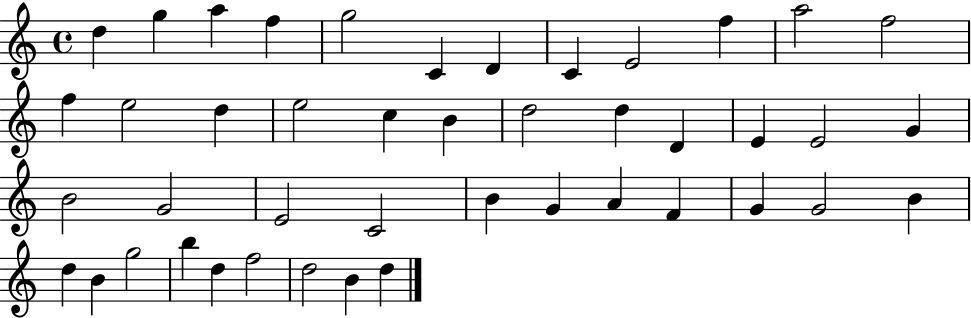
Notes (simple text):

D5/q G5/q A5/q F5/q G5/h C4/q D4/q C4/q E4/h F5/q A5/h F5/h F5/q E5/h D5/q E5/h C5/q B4/q D5/h D5/q D4/q E4/q E4/h G4/q B4/h G4/h E4/h C4/h B4/q G4/q A4/q F4/q G4/q G4/h B4/q D5/q B4/q G5/h B5/q D5/q F5/h D5/h B4/q D5/q